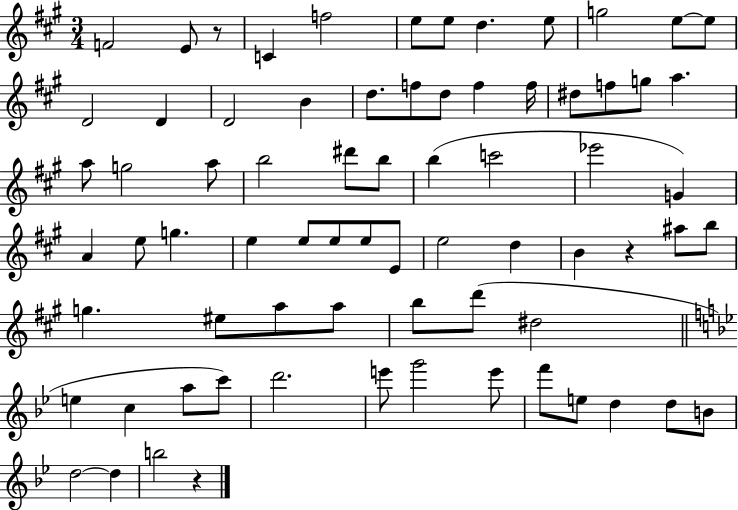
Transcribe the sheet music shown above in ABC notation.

X:1
T:
M:3/4
L:1/8
K:A
=F4 E z | =C2 =f4 | e e d3 e | =g4 e- e |
D4 D2 | D4 B2 | d3/2 =f d =f2 =f/2 | ^d =f =g a3 |
a =g4 a | b4 ^d' b | (b2 =c'4 | _e'4 =G2) |
A2 e =g3 | e2 e e e E | e4 d2 | B2 z2 ^a b |
=g3 ^e a a | b (d' ^d4 ||
K:Bb
=e2 c2 a c') | d'6 | =e' g'4 =e' | f' =e d2 d =B |
d4- d2 | =b4 z2 |]